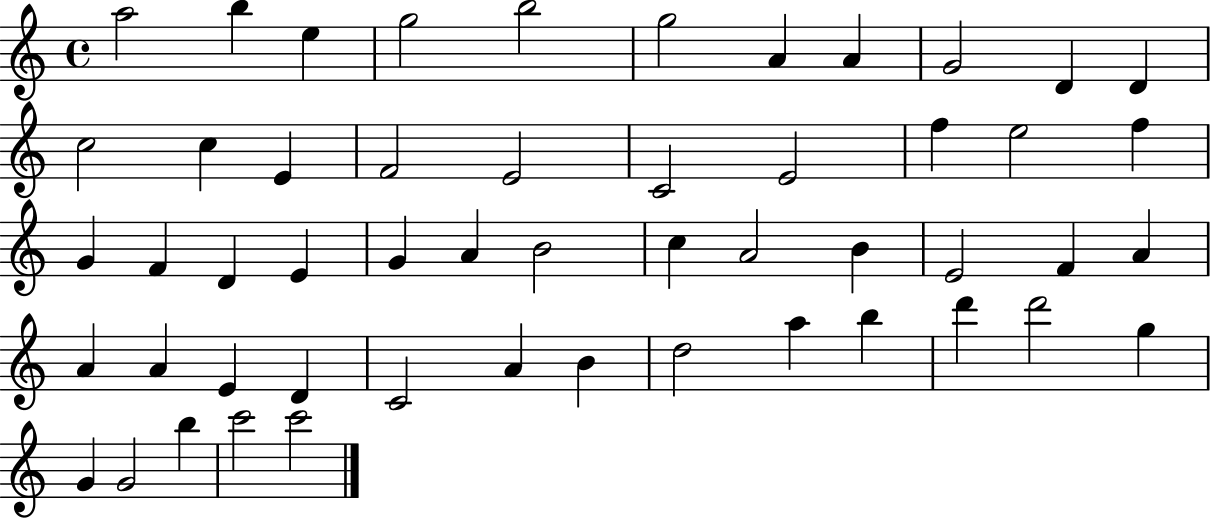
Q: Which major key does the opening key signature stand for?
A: C major